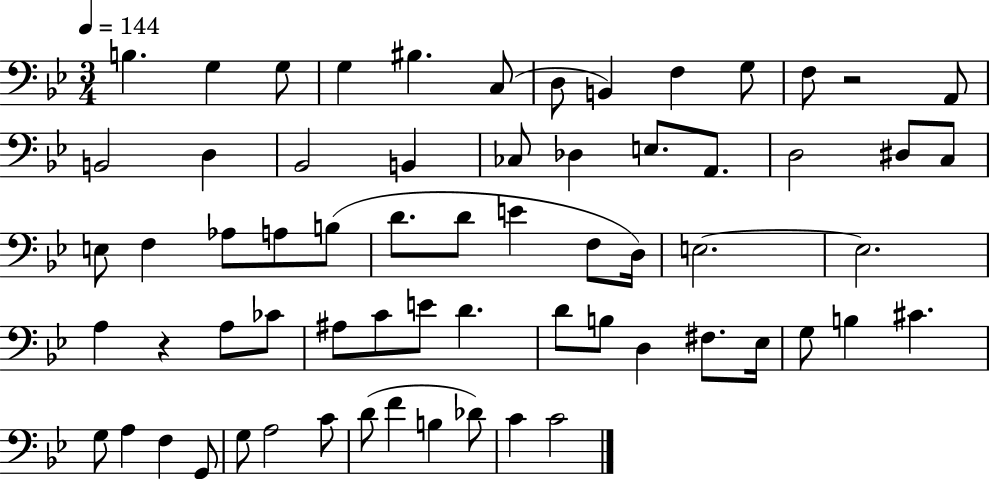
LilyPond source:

{
  \clef bass
  \numericTimeSignature
  \time 3/4
  \key bes \major
  \tempo 4 = 144
  b4. g4 g8 | g4 bis4. c8( | d8 b,4) f4 g8 | f8 r2 a,8 | \break b,2 d4 | bes,2 b,4 | ces8 des4 e8. a,8. | d2 dis8 c8 | \break e8 f4 aes8 a8 b8( | d'8. d'8 e'4 f8 d16) | e2.~ | e2. | \break a4 r4 a8 ces'8 | ais8 c'8 e'8 d'4. | d'8 b8 d4 fis8. ees16 | g8 b4 cis'4. | \break g8 a4 f4 g,8 | g8 a2 c'8 | d'8( f'4 b4 des'8) | c'4 c'2 | \break \bar "|."
}